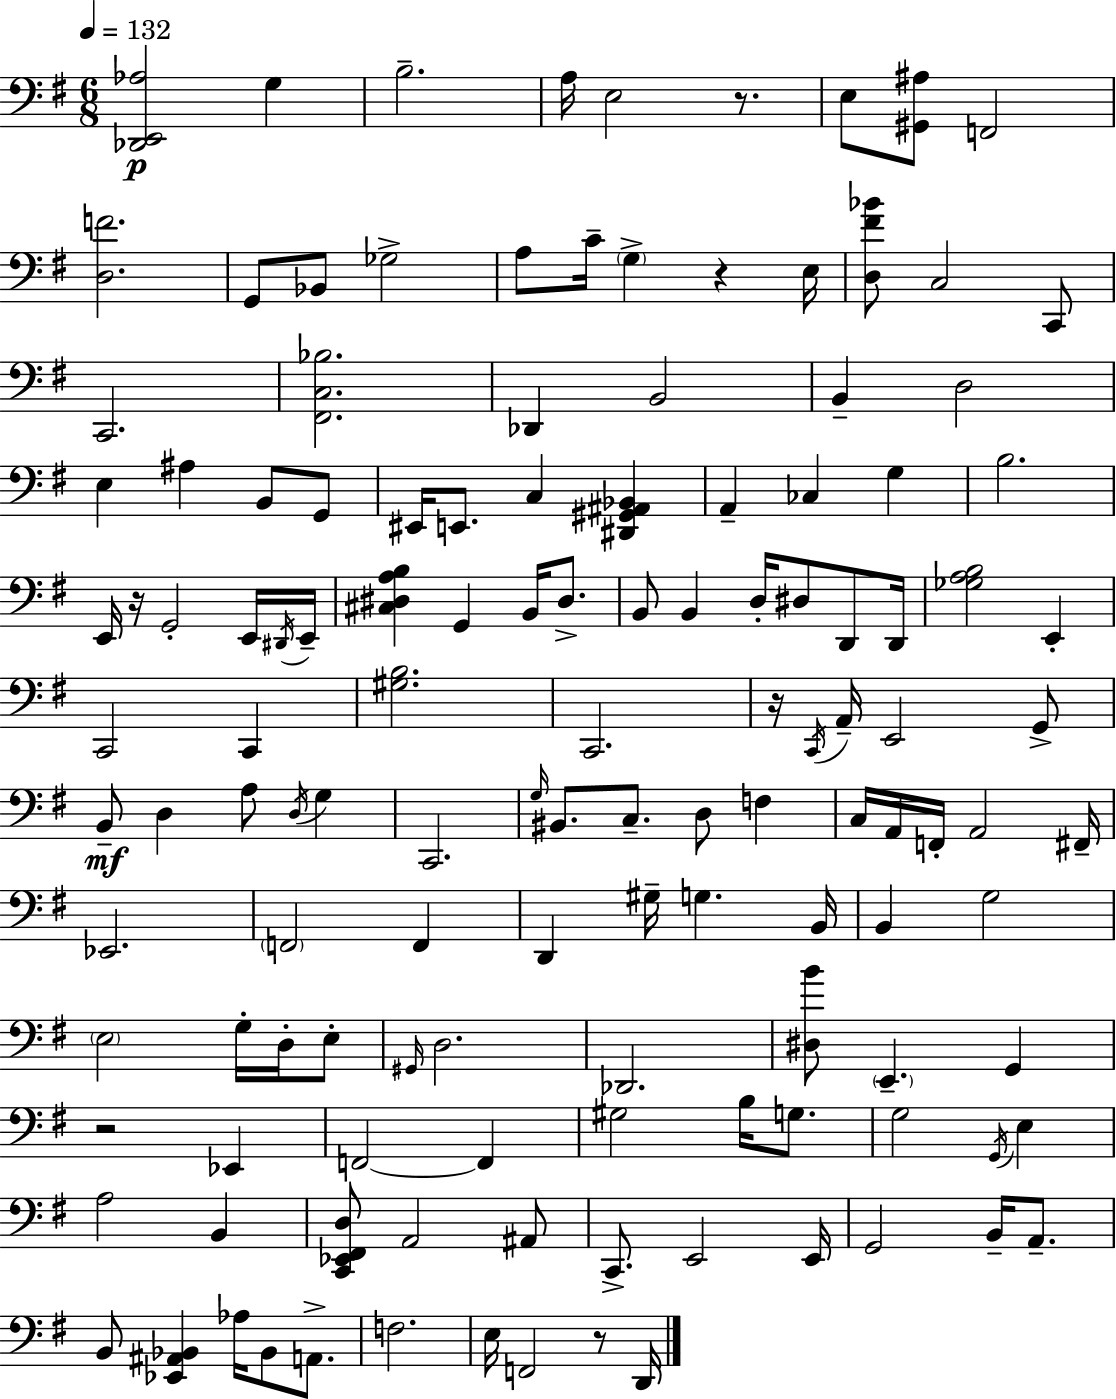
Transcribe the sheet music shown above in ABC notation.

X:1
T:
M:6/8
L:1/8
Q:1/4=132
K:Em clef=bass
!p![_D,,E,,_A,]4 G,2 | !tenuto!B,6 | A,/2 E,4 z3/2 | E, [^G,,^A,] =F,,4 |
[D,=F]6 | G,, _B,, !accent!_G,4 | A, !tenuto!C/2 !accent!G,2 z2 E,/2 | [D,F_B] C,4 C,, |
C,,6 | [F,,C,_B,]6 | _D,,2 B,,4 | !tenuto!B,,2 D,4 |
E,2 ^A,2 B,, G,, | ^E,,/2 =E,,3/2 C,2 [^D,,^G,,^A,,_B,,]2 | !tenuto!A,,2 _C,2 G,2 | B,6 |
E,,/2 z/2 .G,,4 E,,/2 {/^D,,/2} !tenuto!E,,/2 | [^C,^D,A,B,]2 G,,2 B,,/2 !accent!^D,3/2 | B,, B,,2 .D,/2 ^D, =D,, =D,,/2 | [_G,A,B,]4 .E,,2 |
C,,4 C,,2 | [^G,B,]6 | C,,6 | z/2 {/C,,/2} !tenuto!A,,/2 E,,4 !accent!G,, |
!mf!!tenuto!B,, D,2 A, {/D,/2} G,2 | C,,6 | {G,/2} ^B,,3/2 !tenuto!C,3/2 D, =F,2 | C,/2 A,,/2 .=F,,/2 A,,4 !tenuto!^F,,/2 |
_E,,6 | =F,,4 =F,,2 | D,,2 !tenuto!^G,/2 =G,3 B,,/2 | B,,2 G,4 |
E,4 .G,/2 .D,/2 .E, | {^G,,/2} D,6 | _D,,6 | [^D,B] !tenuto!E,,3 G,,2 |
z4 _E,,2 | =F,,4- =F,,2 | ^G,4 B,/2 =G,3/2 | G,4 {/G,,/2} E,2 |
A,4 B,,2 | [C,,_E,,F,,D,] A,,4 ^A,, | !accent!C,,3/2 E,,4 E,,/2 | G,,4 !tenuto!B,,/2 !tenuto!A,,3/2 |
B,, [_E,,^A,,_B,,]2 _A,/2 _B,, !accent!=A,,3/2 | =F,6 | E,/2 =F,,4 z D,,/2 |]